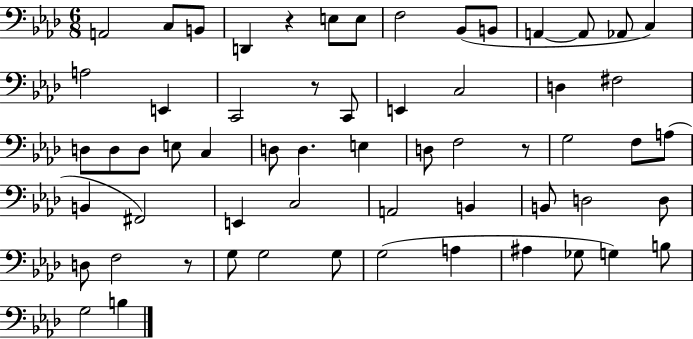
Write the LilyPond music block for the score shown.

{
  \clef bass
  \numericTimeSignature
  \time 6/8
  \key aes \major
  a,2 c8 b,8 | d,4 r4 e8 e8 | f2 bes,8( b,8 | a,4~ a,8 aes,8 c4) | \break a2 e,4 | c,2 r8 c,8 | e,4 c2 | d4 fis2 | \break d8 d8 d8 e8 c4 | d8 d4. e4 | d8 f2 r8 | g2 f8 a8( | \break b,4 fis,2) | e,4 c2 | a,2 b,4 | b,8 d2 d8 | \break d8 f2 r8 | g8 g2 g8 | g2( a4 | ais4 ges8 g4) b8 | \break g2 b4 | \bar "|."
}